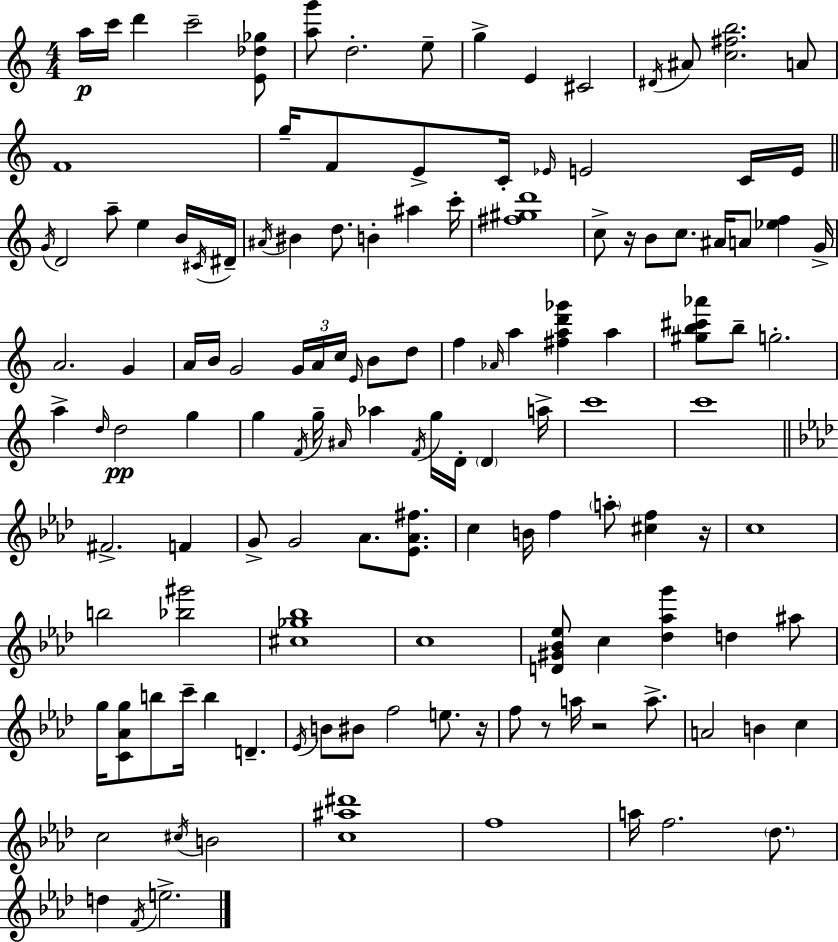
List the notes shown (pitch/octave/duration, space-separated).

A5/s C6/s D6/q C6/h [E4,Db5,Gb5]/e [A5,G6]/e D5/h. E5/e G5/q E4/q C#4/h {D#4/s} A#4/e [C5,F#5,B5]/h. A4/e F4/w G5/s F4/e E4/e C4/s {Eb4/s} E4/h C4/s E4/s {G4/s} D4/h A5/e E5/q B4/s {C#4/s} D#4/s {A#4/s} B#4/q D5/e. B4/q A#5/q C6/s [F#5,G#5,D6]/w C5/e R/s B4/e C5/e. A#4/s A4/e [Eb5,F5]/q G4/s A4/h. G4/q A4/s B4/s G4/h 3(G4/s A4/s C5/s) {E4/s} B4/e D5/e F5/q {Ab4/s} A5/q [F#5,A5,D6,Gb6]/q A5/q [G#5,B5,C#6,Ab6]/e B5/e G5/h. A5/q {D5/s} D5/h G5/q G5/q {F4/s} G5/s {A#4/s} Ab5/q {F4/s} G5/s D4/s D4/q A5/s C6/w C6/w F#4/h. F4/q G4/e G4/h Ab4/e. [Eb4,Ab4,F#5]/e. C5/q B4/s F5/q A5/e [C#5,F5]/q R/s C5/w B5/h [Bb5,G#6]/h [C#5,Gb5,Bb5]/w C5/w [D4,G#4,Bb4,Eb5]/e C5/q [Db5,Ab5,G6]/q D5/q A#5/e G5/s [C4,Ab4,G5]/e B5/e C6/s B5/q D4/q. {Eb4/s} B4/e B#4/e F5/h E5/e. R/s F5/e R/e A5/s R/h A5/e. A4/h B4/q C5/q C5/h {C#5/s} B4/h [C5,A#5,D#6]/w F5/w A5/s F5/h. Db5/e. D5/q {F4/s} E5/h.